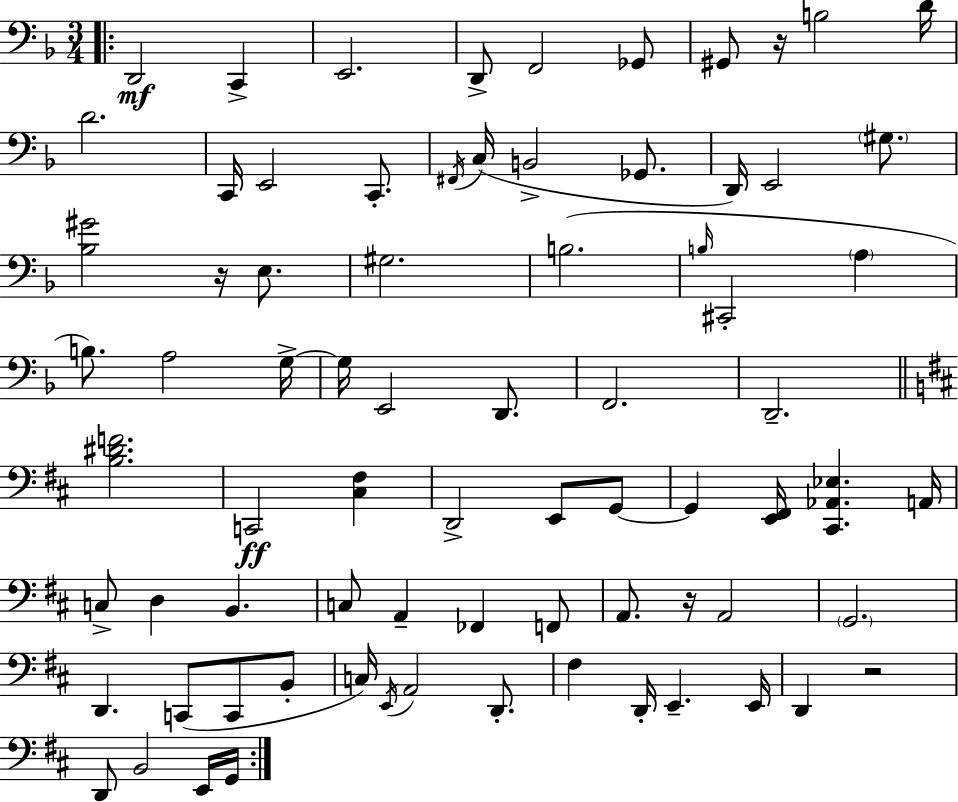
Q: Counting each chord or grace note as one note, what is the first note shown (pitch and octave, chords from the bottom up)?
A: D2